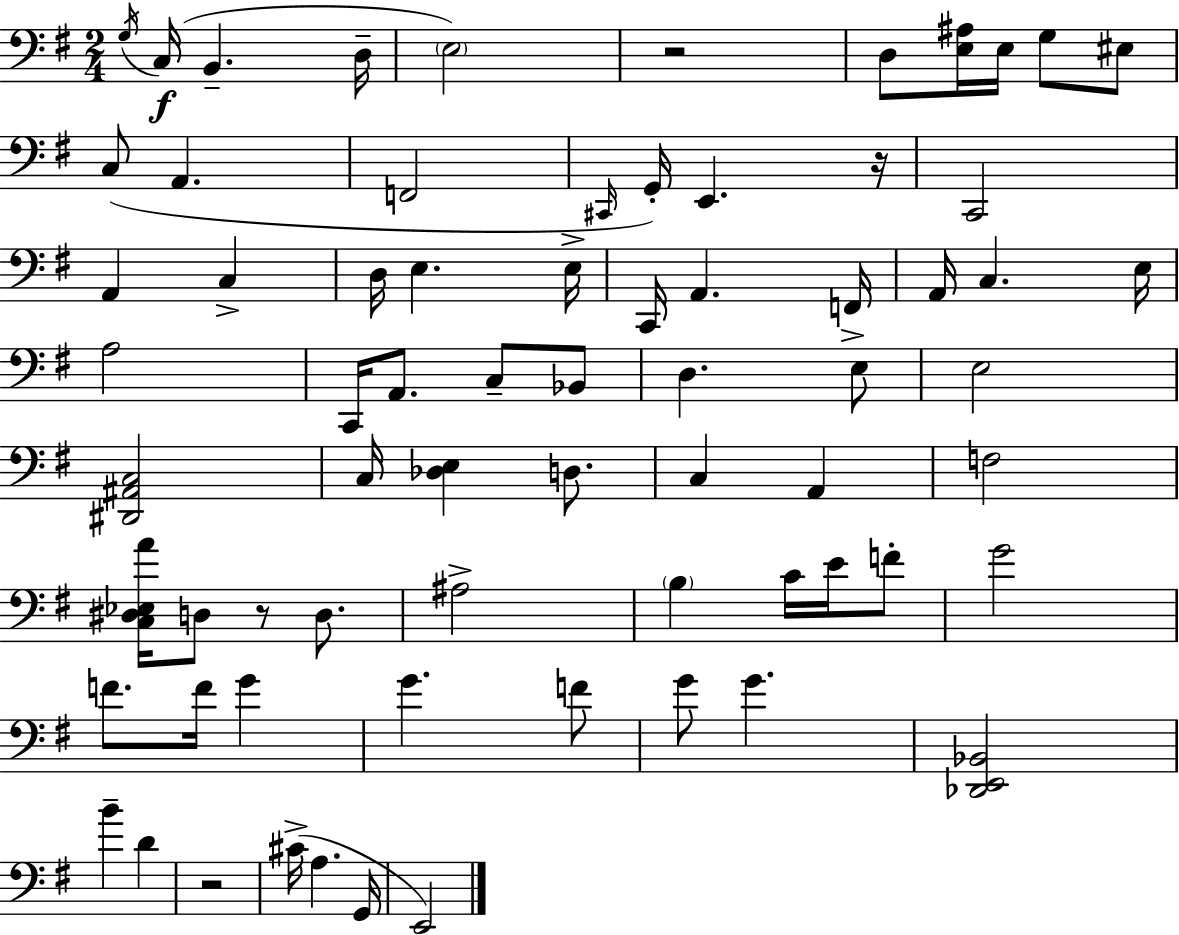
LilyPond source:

{
  \clef bass
  \numericTimeSignature
  \time 2/4
  \key g \major
  \acciaccatura { g16 }\f c16( b,4.-- d16-- | \parenthesize e2) | r2 | d8 <e ais>16 e16 g8 eis8 | \break c8( a,4. | f,2 | \grace { cis,16 }) g,16-. e,4. r16 | c,2 | \break a,4 c4-> | d16 e4. e16-> | c,16 a,4. f,16-> | a,16 c4. e16 | \break a2 | c,16 a,8. c8-- bes,8 | d4. e8 | e2 | \break <dis, ais, c>2 | c16 <des e>4 d8. | c4 a,4 | f2 | \break <c dis ees a'>16 d8 r8 d8. | ais2-> | \parenthesize b4 c'16 e'16 f'8-. | g'2 | \break f'8. f'16 g'4 | g'4. f'8 | g'8 g'4. | <des, e, bes,>2 | \break b'4-- d'4 | r2 | cis'16->( a4. g,16 | e,2) | \break \bar "|."
}